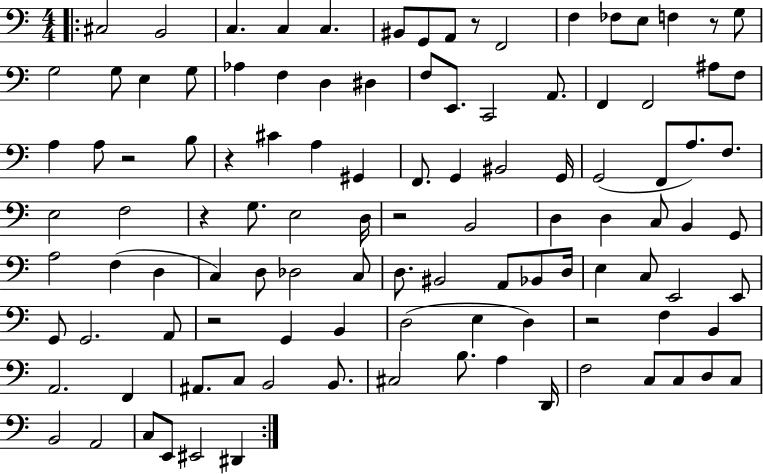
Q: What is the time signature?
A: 4/4